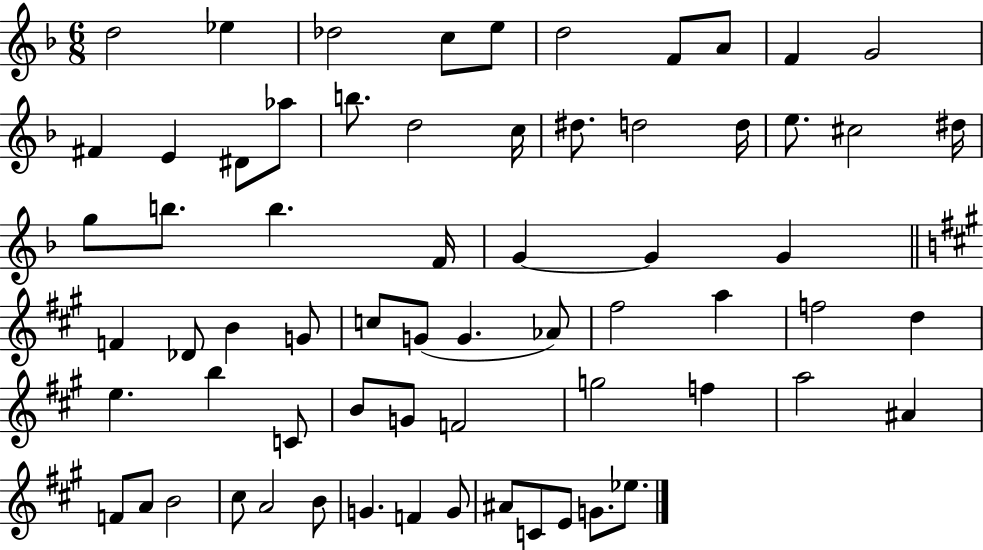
X:1
T:
M:6/8
L:1/8
K:F
d4 _e2 | _d4 c e | d4 F A | F2 G4 |
^F2 E2 ^D _a | =b3/2 d4 c/2 | ^d3/2 =d4 =d/2 | e3/2 ^c4 ^d/2 |
g =b3/2 =b3 F/2 | G2- G2 G2 ||
K:A
=F2 _D B2 =G | =c (=G =G3 _A) | f4 a2 | =f4 d2 |
e3 b2 =C | B =G =F4 | =g4 =f2 | a4 ^A2 |
=F A B4 | c A4 B | =G3 =F2 =G | ^A =C E =G3/2 _e3/2 |]